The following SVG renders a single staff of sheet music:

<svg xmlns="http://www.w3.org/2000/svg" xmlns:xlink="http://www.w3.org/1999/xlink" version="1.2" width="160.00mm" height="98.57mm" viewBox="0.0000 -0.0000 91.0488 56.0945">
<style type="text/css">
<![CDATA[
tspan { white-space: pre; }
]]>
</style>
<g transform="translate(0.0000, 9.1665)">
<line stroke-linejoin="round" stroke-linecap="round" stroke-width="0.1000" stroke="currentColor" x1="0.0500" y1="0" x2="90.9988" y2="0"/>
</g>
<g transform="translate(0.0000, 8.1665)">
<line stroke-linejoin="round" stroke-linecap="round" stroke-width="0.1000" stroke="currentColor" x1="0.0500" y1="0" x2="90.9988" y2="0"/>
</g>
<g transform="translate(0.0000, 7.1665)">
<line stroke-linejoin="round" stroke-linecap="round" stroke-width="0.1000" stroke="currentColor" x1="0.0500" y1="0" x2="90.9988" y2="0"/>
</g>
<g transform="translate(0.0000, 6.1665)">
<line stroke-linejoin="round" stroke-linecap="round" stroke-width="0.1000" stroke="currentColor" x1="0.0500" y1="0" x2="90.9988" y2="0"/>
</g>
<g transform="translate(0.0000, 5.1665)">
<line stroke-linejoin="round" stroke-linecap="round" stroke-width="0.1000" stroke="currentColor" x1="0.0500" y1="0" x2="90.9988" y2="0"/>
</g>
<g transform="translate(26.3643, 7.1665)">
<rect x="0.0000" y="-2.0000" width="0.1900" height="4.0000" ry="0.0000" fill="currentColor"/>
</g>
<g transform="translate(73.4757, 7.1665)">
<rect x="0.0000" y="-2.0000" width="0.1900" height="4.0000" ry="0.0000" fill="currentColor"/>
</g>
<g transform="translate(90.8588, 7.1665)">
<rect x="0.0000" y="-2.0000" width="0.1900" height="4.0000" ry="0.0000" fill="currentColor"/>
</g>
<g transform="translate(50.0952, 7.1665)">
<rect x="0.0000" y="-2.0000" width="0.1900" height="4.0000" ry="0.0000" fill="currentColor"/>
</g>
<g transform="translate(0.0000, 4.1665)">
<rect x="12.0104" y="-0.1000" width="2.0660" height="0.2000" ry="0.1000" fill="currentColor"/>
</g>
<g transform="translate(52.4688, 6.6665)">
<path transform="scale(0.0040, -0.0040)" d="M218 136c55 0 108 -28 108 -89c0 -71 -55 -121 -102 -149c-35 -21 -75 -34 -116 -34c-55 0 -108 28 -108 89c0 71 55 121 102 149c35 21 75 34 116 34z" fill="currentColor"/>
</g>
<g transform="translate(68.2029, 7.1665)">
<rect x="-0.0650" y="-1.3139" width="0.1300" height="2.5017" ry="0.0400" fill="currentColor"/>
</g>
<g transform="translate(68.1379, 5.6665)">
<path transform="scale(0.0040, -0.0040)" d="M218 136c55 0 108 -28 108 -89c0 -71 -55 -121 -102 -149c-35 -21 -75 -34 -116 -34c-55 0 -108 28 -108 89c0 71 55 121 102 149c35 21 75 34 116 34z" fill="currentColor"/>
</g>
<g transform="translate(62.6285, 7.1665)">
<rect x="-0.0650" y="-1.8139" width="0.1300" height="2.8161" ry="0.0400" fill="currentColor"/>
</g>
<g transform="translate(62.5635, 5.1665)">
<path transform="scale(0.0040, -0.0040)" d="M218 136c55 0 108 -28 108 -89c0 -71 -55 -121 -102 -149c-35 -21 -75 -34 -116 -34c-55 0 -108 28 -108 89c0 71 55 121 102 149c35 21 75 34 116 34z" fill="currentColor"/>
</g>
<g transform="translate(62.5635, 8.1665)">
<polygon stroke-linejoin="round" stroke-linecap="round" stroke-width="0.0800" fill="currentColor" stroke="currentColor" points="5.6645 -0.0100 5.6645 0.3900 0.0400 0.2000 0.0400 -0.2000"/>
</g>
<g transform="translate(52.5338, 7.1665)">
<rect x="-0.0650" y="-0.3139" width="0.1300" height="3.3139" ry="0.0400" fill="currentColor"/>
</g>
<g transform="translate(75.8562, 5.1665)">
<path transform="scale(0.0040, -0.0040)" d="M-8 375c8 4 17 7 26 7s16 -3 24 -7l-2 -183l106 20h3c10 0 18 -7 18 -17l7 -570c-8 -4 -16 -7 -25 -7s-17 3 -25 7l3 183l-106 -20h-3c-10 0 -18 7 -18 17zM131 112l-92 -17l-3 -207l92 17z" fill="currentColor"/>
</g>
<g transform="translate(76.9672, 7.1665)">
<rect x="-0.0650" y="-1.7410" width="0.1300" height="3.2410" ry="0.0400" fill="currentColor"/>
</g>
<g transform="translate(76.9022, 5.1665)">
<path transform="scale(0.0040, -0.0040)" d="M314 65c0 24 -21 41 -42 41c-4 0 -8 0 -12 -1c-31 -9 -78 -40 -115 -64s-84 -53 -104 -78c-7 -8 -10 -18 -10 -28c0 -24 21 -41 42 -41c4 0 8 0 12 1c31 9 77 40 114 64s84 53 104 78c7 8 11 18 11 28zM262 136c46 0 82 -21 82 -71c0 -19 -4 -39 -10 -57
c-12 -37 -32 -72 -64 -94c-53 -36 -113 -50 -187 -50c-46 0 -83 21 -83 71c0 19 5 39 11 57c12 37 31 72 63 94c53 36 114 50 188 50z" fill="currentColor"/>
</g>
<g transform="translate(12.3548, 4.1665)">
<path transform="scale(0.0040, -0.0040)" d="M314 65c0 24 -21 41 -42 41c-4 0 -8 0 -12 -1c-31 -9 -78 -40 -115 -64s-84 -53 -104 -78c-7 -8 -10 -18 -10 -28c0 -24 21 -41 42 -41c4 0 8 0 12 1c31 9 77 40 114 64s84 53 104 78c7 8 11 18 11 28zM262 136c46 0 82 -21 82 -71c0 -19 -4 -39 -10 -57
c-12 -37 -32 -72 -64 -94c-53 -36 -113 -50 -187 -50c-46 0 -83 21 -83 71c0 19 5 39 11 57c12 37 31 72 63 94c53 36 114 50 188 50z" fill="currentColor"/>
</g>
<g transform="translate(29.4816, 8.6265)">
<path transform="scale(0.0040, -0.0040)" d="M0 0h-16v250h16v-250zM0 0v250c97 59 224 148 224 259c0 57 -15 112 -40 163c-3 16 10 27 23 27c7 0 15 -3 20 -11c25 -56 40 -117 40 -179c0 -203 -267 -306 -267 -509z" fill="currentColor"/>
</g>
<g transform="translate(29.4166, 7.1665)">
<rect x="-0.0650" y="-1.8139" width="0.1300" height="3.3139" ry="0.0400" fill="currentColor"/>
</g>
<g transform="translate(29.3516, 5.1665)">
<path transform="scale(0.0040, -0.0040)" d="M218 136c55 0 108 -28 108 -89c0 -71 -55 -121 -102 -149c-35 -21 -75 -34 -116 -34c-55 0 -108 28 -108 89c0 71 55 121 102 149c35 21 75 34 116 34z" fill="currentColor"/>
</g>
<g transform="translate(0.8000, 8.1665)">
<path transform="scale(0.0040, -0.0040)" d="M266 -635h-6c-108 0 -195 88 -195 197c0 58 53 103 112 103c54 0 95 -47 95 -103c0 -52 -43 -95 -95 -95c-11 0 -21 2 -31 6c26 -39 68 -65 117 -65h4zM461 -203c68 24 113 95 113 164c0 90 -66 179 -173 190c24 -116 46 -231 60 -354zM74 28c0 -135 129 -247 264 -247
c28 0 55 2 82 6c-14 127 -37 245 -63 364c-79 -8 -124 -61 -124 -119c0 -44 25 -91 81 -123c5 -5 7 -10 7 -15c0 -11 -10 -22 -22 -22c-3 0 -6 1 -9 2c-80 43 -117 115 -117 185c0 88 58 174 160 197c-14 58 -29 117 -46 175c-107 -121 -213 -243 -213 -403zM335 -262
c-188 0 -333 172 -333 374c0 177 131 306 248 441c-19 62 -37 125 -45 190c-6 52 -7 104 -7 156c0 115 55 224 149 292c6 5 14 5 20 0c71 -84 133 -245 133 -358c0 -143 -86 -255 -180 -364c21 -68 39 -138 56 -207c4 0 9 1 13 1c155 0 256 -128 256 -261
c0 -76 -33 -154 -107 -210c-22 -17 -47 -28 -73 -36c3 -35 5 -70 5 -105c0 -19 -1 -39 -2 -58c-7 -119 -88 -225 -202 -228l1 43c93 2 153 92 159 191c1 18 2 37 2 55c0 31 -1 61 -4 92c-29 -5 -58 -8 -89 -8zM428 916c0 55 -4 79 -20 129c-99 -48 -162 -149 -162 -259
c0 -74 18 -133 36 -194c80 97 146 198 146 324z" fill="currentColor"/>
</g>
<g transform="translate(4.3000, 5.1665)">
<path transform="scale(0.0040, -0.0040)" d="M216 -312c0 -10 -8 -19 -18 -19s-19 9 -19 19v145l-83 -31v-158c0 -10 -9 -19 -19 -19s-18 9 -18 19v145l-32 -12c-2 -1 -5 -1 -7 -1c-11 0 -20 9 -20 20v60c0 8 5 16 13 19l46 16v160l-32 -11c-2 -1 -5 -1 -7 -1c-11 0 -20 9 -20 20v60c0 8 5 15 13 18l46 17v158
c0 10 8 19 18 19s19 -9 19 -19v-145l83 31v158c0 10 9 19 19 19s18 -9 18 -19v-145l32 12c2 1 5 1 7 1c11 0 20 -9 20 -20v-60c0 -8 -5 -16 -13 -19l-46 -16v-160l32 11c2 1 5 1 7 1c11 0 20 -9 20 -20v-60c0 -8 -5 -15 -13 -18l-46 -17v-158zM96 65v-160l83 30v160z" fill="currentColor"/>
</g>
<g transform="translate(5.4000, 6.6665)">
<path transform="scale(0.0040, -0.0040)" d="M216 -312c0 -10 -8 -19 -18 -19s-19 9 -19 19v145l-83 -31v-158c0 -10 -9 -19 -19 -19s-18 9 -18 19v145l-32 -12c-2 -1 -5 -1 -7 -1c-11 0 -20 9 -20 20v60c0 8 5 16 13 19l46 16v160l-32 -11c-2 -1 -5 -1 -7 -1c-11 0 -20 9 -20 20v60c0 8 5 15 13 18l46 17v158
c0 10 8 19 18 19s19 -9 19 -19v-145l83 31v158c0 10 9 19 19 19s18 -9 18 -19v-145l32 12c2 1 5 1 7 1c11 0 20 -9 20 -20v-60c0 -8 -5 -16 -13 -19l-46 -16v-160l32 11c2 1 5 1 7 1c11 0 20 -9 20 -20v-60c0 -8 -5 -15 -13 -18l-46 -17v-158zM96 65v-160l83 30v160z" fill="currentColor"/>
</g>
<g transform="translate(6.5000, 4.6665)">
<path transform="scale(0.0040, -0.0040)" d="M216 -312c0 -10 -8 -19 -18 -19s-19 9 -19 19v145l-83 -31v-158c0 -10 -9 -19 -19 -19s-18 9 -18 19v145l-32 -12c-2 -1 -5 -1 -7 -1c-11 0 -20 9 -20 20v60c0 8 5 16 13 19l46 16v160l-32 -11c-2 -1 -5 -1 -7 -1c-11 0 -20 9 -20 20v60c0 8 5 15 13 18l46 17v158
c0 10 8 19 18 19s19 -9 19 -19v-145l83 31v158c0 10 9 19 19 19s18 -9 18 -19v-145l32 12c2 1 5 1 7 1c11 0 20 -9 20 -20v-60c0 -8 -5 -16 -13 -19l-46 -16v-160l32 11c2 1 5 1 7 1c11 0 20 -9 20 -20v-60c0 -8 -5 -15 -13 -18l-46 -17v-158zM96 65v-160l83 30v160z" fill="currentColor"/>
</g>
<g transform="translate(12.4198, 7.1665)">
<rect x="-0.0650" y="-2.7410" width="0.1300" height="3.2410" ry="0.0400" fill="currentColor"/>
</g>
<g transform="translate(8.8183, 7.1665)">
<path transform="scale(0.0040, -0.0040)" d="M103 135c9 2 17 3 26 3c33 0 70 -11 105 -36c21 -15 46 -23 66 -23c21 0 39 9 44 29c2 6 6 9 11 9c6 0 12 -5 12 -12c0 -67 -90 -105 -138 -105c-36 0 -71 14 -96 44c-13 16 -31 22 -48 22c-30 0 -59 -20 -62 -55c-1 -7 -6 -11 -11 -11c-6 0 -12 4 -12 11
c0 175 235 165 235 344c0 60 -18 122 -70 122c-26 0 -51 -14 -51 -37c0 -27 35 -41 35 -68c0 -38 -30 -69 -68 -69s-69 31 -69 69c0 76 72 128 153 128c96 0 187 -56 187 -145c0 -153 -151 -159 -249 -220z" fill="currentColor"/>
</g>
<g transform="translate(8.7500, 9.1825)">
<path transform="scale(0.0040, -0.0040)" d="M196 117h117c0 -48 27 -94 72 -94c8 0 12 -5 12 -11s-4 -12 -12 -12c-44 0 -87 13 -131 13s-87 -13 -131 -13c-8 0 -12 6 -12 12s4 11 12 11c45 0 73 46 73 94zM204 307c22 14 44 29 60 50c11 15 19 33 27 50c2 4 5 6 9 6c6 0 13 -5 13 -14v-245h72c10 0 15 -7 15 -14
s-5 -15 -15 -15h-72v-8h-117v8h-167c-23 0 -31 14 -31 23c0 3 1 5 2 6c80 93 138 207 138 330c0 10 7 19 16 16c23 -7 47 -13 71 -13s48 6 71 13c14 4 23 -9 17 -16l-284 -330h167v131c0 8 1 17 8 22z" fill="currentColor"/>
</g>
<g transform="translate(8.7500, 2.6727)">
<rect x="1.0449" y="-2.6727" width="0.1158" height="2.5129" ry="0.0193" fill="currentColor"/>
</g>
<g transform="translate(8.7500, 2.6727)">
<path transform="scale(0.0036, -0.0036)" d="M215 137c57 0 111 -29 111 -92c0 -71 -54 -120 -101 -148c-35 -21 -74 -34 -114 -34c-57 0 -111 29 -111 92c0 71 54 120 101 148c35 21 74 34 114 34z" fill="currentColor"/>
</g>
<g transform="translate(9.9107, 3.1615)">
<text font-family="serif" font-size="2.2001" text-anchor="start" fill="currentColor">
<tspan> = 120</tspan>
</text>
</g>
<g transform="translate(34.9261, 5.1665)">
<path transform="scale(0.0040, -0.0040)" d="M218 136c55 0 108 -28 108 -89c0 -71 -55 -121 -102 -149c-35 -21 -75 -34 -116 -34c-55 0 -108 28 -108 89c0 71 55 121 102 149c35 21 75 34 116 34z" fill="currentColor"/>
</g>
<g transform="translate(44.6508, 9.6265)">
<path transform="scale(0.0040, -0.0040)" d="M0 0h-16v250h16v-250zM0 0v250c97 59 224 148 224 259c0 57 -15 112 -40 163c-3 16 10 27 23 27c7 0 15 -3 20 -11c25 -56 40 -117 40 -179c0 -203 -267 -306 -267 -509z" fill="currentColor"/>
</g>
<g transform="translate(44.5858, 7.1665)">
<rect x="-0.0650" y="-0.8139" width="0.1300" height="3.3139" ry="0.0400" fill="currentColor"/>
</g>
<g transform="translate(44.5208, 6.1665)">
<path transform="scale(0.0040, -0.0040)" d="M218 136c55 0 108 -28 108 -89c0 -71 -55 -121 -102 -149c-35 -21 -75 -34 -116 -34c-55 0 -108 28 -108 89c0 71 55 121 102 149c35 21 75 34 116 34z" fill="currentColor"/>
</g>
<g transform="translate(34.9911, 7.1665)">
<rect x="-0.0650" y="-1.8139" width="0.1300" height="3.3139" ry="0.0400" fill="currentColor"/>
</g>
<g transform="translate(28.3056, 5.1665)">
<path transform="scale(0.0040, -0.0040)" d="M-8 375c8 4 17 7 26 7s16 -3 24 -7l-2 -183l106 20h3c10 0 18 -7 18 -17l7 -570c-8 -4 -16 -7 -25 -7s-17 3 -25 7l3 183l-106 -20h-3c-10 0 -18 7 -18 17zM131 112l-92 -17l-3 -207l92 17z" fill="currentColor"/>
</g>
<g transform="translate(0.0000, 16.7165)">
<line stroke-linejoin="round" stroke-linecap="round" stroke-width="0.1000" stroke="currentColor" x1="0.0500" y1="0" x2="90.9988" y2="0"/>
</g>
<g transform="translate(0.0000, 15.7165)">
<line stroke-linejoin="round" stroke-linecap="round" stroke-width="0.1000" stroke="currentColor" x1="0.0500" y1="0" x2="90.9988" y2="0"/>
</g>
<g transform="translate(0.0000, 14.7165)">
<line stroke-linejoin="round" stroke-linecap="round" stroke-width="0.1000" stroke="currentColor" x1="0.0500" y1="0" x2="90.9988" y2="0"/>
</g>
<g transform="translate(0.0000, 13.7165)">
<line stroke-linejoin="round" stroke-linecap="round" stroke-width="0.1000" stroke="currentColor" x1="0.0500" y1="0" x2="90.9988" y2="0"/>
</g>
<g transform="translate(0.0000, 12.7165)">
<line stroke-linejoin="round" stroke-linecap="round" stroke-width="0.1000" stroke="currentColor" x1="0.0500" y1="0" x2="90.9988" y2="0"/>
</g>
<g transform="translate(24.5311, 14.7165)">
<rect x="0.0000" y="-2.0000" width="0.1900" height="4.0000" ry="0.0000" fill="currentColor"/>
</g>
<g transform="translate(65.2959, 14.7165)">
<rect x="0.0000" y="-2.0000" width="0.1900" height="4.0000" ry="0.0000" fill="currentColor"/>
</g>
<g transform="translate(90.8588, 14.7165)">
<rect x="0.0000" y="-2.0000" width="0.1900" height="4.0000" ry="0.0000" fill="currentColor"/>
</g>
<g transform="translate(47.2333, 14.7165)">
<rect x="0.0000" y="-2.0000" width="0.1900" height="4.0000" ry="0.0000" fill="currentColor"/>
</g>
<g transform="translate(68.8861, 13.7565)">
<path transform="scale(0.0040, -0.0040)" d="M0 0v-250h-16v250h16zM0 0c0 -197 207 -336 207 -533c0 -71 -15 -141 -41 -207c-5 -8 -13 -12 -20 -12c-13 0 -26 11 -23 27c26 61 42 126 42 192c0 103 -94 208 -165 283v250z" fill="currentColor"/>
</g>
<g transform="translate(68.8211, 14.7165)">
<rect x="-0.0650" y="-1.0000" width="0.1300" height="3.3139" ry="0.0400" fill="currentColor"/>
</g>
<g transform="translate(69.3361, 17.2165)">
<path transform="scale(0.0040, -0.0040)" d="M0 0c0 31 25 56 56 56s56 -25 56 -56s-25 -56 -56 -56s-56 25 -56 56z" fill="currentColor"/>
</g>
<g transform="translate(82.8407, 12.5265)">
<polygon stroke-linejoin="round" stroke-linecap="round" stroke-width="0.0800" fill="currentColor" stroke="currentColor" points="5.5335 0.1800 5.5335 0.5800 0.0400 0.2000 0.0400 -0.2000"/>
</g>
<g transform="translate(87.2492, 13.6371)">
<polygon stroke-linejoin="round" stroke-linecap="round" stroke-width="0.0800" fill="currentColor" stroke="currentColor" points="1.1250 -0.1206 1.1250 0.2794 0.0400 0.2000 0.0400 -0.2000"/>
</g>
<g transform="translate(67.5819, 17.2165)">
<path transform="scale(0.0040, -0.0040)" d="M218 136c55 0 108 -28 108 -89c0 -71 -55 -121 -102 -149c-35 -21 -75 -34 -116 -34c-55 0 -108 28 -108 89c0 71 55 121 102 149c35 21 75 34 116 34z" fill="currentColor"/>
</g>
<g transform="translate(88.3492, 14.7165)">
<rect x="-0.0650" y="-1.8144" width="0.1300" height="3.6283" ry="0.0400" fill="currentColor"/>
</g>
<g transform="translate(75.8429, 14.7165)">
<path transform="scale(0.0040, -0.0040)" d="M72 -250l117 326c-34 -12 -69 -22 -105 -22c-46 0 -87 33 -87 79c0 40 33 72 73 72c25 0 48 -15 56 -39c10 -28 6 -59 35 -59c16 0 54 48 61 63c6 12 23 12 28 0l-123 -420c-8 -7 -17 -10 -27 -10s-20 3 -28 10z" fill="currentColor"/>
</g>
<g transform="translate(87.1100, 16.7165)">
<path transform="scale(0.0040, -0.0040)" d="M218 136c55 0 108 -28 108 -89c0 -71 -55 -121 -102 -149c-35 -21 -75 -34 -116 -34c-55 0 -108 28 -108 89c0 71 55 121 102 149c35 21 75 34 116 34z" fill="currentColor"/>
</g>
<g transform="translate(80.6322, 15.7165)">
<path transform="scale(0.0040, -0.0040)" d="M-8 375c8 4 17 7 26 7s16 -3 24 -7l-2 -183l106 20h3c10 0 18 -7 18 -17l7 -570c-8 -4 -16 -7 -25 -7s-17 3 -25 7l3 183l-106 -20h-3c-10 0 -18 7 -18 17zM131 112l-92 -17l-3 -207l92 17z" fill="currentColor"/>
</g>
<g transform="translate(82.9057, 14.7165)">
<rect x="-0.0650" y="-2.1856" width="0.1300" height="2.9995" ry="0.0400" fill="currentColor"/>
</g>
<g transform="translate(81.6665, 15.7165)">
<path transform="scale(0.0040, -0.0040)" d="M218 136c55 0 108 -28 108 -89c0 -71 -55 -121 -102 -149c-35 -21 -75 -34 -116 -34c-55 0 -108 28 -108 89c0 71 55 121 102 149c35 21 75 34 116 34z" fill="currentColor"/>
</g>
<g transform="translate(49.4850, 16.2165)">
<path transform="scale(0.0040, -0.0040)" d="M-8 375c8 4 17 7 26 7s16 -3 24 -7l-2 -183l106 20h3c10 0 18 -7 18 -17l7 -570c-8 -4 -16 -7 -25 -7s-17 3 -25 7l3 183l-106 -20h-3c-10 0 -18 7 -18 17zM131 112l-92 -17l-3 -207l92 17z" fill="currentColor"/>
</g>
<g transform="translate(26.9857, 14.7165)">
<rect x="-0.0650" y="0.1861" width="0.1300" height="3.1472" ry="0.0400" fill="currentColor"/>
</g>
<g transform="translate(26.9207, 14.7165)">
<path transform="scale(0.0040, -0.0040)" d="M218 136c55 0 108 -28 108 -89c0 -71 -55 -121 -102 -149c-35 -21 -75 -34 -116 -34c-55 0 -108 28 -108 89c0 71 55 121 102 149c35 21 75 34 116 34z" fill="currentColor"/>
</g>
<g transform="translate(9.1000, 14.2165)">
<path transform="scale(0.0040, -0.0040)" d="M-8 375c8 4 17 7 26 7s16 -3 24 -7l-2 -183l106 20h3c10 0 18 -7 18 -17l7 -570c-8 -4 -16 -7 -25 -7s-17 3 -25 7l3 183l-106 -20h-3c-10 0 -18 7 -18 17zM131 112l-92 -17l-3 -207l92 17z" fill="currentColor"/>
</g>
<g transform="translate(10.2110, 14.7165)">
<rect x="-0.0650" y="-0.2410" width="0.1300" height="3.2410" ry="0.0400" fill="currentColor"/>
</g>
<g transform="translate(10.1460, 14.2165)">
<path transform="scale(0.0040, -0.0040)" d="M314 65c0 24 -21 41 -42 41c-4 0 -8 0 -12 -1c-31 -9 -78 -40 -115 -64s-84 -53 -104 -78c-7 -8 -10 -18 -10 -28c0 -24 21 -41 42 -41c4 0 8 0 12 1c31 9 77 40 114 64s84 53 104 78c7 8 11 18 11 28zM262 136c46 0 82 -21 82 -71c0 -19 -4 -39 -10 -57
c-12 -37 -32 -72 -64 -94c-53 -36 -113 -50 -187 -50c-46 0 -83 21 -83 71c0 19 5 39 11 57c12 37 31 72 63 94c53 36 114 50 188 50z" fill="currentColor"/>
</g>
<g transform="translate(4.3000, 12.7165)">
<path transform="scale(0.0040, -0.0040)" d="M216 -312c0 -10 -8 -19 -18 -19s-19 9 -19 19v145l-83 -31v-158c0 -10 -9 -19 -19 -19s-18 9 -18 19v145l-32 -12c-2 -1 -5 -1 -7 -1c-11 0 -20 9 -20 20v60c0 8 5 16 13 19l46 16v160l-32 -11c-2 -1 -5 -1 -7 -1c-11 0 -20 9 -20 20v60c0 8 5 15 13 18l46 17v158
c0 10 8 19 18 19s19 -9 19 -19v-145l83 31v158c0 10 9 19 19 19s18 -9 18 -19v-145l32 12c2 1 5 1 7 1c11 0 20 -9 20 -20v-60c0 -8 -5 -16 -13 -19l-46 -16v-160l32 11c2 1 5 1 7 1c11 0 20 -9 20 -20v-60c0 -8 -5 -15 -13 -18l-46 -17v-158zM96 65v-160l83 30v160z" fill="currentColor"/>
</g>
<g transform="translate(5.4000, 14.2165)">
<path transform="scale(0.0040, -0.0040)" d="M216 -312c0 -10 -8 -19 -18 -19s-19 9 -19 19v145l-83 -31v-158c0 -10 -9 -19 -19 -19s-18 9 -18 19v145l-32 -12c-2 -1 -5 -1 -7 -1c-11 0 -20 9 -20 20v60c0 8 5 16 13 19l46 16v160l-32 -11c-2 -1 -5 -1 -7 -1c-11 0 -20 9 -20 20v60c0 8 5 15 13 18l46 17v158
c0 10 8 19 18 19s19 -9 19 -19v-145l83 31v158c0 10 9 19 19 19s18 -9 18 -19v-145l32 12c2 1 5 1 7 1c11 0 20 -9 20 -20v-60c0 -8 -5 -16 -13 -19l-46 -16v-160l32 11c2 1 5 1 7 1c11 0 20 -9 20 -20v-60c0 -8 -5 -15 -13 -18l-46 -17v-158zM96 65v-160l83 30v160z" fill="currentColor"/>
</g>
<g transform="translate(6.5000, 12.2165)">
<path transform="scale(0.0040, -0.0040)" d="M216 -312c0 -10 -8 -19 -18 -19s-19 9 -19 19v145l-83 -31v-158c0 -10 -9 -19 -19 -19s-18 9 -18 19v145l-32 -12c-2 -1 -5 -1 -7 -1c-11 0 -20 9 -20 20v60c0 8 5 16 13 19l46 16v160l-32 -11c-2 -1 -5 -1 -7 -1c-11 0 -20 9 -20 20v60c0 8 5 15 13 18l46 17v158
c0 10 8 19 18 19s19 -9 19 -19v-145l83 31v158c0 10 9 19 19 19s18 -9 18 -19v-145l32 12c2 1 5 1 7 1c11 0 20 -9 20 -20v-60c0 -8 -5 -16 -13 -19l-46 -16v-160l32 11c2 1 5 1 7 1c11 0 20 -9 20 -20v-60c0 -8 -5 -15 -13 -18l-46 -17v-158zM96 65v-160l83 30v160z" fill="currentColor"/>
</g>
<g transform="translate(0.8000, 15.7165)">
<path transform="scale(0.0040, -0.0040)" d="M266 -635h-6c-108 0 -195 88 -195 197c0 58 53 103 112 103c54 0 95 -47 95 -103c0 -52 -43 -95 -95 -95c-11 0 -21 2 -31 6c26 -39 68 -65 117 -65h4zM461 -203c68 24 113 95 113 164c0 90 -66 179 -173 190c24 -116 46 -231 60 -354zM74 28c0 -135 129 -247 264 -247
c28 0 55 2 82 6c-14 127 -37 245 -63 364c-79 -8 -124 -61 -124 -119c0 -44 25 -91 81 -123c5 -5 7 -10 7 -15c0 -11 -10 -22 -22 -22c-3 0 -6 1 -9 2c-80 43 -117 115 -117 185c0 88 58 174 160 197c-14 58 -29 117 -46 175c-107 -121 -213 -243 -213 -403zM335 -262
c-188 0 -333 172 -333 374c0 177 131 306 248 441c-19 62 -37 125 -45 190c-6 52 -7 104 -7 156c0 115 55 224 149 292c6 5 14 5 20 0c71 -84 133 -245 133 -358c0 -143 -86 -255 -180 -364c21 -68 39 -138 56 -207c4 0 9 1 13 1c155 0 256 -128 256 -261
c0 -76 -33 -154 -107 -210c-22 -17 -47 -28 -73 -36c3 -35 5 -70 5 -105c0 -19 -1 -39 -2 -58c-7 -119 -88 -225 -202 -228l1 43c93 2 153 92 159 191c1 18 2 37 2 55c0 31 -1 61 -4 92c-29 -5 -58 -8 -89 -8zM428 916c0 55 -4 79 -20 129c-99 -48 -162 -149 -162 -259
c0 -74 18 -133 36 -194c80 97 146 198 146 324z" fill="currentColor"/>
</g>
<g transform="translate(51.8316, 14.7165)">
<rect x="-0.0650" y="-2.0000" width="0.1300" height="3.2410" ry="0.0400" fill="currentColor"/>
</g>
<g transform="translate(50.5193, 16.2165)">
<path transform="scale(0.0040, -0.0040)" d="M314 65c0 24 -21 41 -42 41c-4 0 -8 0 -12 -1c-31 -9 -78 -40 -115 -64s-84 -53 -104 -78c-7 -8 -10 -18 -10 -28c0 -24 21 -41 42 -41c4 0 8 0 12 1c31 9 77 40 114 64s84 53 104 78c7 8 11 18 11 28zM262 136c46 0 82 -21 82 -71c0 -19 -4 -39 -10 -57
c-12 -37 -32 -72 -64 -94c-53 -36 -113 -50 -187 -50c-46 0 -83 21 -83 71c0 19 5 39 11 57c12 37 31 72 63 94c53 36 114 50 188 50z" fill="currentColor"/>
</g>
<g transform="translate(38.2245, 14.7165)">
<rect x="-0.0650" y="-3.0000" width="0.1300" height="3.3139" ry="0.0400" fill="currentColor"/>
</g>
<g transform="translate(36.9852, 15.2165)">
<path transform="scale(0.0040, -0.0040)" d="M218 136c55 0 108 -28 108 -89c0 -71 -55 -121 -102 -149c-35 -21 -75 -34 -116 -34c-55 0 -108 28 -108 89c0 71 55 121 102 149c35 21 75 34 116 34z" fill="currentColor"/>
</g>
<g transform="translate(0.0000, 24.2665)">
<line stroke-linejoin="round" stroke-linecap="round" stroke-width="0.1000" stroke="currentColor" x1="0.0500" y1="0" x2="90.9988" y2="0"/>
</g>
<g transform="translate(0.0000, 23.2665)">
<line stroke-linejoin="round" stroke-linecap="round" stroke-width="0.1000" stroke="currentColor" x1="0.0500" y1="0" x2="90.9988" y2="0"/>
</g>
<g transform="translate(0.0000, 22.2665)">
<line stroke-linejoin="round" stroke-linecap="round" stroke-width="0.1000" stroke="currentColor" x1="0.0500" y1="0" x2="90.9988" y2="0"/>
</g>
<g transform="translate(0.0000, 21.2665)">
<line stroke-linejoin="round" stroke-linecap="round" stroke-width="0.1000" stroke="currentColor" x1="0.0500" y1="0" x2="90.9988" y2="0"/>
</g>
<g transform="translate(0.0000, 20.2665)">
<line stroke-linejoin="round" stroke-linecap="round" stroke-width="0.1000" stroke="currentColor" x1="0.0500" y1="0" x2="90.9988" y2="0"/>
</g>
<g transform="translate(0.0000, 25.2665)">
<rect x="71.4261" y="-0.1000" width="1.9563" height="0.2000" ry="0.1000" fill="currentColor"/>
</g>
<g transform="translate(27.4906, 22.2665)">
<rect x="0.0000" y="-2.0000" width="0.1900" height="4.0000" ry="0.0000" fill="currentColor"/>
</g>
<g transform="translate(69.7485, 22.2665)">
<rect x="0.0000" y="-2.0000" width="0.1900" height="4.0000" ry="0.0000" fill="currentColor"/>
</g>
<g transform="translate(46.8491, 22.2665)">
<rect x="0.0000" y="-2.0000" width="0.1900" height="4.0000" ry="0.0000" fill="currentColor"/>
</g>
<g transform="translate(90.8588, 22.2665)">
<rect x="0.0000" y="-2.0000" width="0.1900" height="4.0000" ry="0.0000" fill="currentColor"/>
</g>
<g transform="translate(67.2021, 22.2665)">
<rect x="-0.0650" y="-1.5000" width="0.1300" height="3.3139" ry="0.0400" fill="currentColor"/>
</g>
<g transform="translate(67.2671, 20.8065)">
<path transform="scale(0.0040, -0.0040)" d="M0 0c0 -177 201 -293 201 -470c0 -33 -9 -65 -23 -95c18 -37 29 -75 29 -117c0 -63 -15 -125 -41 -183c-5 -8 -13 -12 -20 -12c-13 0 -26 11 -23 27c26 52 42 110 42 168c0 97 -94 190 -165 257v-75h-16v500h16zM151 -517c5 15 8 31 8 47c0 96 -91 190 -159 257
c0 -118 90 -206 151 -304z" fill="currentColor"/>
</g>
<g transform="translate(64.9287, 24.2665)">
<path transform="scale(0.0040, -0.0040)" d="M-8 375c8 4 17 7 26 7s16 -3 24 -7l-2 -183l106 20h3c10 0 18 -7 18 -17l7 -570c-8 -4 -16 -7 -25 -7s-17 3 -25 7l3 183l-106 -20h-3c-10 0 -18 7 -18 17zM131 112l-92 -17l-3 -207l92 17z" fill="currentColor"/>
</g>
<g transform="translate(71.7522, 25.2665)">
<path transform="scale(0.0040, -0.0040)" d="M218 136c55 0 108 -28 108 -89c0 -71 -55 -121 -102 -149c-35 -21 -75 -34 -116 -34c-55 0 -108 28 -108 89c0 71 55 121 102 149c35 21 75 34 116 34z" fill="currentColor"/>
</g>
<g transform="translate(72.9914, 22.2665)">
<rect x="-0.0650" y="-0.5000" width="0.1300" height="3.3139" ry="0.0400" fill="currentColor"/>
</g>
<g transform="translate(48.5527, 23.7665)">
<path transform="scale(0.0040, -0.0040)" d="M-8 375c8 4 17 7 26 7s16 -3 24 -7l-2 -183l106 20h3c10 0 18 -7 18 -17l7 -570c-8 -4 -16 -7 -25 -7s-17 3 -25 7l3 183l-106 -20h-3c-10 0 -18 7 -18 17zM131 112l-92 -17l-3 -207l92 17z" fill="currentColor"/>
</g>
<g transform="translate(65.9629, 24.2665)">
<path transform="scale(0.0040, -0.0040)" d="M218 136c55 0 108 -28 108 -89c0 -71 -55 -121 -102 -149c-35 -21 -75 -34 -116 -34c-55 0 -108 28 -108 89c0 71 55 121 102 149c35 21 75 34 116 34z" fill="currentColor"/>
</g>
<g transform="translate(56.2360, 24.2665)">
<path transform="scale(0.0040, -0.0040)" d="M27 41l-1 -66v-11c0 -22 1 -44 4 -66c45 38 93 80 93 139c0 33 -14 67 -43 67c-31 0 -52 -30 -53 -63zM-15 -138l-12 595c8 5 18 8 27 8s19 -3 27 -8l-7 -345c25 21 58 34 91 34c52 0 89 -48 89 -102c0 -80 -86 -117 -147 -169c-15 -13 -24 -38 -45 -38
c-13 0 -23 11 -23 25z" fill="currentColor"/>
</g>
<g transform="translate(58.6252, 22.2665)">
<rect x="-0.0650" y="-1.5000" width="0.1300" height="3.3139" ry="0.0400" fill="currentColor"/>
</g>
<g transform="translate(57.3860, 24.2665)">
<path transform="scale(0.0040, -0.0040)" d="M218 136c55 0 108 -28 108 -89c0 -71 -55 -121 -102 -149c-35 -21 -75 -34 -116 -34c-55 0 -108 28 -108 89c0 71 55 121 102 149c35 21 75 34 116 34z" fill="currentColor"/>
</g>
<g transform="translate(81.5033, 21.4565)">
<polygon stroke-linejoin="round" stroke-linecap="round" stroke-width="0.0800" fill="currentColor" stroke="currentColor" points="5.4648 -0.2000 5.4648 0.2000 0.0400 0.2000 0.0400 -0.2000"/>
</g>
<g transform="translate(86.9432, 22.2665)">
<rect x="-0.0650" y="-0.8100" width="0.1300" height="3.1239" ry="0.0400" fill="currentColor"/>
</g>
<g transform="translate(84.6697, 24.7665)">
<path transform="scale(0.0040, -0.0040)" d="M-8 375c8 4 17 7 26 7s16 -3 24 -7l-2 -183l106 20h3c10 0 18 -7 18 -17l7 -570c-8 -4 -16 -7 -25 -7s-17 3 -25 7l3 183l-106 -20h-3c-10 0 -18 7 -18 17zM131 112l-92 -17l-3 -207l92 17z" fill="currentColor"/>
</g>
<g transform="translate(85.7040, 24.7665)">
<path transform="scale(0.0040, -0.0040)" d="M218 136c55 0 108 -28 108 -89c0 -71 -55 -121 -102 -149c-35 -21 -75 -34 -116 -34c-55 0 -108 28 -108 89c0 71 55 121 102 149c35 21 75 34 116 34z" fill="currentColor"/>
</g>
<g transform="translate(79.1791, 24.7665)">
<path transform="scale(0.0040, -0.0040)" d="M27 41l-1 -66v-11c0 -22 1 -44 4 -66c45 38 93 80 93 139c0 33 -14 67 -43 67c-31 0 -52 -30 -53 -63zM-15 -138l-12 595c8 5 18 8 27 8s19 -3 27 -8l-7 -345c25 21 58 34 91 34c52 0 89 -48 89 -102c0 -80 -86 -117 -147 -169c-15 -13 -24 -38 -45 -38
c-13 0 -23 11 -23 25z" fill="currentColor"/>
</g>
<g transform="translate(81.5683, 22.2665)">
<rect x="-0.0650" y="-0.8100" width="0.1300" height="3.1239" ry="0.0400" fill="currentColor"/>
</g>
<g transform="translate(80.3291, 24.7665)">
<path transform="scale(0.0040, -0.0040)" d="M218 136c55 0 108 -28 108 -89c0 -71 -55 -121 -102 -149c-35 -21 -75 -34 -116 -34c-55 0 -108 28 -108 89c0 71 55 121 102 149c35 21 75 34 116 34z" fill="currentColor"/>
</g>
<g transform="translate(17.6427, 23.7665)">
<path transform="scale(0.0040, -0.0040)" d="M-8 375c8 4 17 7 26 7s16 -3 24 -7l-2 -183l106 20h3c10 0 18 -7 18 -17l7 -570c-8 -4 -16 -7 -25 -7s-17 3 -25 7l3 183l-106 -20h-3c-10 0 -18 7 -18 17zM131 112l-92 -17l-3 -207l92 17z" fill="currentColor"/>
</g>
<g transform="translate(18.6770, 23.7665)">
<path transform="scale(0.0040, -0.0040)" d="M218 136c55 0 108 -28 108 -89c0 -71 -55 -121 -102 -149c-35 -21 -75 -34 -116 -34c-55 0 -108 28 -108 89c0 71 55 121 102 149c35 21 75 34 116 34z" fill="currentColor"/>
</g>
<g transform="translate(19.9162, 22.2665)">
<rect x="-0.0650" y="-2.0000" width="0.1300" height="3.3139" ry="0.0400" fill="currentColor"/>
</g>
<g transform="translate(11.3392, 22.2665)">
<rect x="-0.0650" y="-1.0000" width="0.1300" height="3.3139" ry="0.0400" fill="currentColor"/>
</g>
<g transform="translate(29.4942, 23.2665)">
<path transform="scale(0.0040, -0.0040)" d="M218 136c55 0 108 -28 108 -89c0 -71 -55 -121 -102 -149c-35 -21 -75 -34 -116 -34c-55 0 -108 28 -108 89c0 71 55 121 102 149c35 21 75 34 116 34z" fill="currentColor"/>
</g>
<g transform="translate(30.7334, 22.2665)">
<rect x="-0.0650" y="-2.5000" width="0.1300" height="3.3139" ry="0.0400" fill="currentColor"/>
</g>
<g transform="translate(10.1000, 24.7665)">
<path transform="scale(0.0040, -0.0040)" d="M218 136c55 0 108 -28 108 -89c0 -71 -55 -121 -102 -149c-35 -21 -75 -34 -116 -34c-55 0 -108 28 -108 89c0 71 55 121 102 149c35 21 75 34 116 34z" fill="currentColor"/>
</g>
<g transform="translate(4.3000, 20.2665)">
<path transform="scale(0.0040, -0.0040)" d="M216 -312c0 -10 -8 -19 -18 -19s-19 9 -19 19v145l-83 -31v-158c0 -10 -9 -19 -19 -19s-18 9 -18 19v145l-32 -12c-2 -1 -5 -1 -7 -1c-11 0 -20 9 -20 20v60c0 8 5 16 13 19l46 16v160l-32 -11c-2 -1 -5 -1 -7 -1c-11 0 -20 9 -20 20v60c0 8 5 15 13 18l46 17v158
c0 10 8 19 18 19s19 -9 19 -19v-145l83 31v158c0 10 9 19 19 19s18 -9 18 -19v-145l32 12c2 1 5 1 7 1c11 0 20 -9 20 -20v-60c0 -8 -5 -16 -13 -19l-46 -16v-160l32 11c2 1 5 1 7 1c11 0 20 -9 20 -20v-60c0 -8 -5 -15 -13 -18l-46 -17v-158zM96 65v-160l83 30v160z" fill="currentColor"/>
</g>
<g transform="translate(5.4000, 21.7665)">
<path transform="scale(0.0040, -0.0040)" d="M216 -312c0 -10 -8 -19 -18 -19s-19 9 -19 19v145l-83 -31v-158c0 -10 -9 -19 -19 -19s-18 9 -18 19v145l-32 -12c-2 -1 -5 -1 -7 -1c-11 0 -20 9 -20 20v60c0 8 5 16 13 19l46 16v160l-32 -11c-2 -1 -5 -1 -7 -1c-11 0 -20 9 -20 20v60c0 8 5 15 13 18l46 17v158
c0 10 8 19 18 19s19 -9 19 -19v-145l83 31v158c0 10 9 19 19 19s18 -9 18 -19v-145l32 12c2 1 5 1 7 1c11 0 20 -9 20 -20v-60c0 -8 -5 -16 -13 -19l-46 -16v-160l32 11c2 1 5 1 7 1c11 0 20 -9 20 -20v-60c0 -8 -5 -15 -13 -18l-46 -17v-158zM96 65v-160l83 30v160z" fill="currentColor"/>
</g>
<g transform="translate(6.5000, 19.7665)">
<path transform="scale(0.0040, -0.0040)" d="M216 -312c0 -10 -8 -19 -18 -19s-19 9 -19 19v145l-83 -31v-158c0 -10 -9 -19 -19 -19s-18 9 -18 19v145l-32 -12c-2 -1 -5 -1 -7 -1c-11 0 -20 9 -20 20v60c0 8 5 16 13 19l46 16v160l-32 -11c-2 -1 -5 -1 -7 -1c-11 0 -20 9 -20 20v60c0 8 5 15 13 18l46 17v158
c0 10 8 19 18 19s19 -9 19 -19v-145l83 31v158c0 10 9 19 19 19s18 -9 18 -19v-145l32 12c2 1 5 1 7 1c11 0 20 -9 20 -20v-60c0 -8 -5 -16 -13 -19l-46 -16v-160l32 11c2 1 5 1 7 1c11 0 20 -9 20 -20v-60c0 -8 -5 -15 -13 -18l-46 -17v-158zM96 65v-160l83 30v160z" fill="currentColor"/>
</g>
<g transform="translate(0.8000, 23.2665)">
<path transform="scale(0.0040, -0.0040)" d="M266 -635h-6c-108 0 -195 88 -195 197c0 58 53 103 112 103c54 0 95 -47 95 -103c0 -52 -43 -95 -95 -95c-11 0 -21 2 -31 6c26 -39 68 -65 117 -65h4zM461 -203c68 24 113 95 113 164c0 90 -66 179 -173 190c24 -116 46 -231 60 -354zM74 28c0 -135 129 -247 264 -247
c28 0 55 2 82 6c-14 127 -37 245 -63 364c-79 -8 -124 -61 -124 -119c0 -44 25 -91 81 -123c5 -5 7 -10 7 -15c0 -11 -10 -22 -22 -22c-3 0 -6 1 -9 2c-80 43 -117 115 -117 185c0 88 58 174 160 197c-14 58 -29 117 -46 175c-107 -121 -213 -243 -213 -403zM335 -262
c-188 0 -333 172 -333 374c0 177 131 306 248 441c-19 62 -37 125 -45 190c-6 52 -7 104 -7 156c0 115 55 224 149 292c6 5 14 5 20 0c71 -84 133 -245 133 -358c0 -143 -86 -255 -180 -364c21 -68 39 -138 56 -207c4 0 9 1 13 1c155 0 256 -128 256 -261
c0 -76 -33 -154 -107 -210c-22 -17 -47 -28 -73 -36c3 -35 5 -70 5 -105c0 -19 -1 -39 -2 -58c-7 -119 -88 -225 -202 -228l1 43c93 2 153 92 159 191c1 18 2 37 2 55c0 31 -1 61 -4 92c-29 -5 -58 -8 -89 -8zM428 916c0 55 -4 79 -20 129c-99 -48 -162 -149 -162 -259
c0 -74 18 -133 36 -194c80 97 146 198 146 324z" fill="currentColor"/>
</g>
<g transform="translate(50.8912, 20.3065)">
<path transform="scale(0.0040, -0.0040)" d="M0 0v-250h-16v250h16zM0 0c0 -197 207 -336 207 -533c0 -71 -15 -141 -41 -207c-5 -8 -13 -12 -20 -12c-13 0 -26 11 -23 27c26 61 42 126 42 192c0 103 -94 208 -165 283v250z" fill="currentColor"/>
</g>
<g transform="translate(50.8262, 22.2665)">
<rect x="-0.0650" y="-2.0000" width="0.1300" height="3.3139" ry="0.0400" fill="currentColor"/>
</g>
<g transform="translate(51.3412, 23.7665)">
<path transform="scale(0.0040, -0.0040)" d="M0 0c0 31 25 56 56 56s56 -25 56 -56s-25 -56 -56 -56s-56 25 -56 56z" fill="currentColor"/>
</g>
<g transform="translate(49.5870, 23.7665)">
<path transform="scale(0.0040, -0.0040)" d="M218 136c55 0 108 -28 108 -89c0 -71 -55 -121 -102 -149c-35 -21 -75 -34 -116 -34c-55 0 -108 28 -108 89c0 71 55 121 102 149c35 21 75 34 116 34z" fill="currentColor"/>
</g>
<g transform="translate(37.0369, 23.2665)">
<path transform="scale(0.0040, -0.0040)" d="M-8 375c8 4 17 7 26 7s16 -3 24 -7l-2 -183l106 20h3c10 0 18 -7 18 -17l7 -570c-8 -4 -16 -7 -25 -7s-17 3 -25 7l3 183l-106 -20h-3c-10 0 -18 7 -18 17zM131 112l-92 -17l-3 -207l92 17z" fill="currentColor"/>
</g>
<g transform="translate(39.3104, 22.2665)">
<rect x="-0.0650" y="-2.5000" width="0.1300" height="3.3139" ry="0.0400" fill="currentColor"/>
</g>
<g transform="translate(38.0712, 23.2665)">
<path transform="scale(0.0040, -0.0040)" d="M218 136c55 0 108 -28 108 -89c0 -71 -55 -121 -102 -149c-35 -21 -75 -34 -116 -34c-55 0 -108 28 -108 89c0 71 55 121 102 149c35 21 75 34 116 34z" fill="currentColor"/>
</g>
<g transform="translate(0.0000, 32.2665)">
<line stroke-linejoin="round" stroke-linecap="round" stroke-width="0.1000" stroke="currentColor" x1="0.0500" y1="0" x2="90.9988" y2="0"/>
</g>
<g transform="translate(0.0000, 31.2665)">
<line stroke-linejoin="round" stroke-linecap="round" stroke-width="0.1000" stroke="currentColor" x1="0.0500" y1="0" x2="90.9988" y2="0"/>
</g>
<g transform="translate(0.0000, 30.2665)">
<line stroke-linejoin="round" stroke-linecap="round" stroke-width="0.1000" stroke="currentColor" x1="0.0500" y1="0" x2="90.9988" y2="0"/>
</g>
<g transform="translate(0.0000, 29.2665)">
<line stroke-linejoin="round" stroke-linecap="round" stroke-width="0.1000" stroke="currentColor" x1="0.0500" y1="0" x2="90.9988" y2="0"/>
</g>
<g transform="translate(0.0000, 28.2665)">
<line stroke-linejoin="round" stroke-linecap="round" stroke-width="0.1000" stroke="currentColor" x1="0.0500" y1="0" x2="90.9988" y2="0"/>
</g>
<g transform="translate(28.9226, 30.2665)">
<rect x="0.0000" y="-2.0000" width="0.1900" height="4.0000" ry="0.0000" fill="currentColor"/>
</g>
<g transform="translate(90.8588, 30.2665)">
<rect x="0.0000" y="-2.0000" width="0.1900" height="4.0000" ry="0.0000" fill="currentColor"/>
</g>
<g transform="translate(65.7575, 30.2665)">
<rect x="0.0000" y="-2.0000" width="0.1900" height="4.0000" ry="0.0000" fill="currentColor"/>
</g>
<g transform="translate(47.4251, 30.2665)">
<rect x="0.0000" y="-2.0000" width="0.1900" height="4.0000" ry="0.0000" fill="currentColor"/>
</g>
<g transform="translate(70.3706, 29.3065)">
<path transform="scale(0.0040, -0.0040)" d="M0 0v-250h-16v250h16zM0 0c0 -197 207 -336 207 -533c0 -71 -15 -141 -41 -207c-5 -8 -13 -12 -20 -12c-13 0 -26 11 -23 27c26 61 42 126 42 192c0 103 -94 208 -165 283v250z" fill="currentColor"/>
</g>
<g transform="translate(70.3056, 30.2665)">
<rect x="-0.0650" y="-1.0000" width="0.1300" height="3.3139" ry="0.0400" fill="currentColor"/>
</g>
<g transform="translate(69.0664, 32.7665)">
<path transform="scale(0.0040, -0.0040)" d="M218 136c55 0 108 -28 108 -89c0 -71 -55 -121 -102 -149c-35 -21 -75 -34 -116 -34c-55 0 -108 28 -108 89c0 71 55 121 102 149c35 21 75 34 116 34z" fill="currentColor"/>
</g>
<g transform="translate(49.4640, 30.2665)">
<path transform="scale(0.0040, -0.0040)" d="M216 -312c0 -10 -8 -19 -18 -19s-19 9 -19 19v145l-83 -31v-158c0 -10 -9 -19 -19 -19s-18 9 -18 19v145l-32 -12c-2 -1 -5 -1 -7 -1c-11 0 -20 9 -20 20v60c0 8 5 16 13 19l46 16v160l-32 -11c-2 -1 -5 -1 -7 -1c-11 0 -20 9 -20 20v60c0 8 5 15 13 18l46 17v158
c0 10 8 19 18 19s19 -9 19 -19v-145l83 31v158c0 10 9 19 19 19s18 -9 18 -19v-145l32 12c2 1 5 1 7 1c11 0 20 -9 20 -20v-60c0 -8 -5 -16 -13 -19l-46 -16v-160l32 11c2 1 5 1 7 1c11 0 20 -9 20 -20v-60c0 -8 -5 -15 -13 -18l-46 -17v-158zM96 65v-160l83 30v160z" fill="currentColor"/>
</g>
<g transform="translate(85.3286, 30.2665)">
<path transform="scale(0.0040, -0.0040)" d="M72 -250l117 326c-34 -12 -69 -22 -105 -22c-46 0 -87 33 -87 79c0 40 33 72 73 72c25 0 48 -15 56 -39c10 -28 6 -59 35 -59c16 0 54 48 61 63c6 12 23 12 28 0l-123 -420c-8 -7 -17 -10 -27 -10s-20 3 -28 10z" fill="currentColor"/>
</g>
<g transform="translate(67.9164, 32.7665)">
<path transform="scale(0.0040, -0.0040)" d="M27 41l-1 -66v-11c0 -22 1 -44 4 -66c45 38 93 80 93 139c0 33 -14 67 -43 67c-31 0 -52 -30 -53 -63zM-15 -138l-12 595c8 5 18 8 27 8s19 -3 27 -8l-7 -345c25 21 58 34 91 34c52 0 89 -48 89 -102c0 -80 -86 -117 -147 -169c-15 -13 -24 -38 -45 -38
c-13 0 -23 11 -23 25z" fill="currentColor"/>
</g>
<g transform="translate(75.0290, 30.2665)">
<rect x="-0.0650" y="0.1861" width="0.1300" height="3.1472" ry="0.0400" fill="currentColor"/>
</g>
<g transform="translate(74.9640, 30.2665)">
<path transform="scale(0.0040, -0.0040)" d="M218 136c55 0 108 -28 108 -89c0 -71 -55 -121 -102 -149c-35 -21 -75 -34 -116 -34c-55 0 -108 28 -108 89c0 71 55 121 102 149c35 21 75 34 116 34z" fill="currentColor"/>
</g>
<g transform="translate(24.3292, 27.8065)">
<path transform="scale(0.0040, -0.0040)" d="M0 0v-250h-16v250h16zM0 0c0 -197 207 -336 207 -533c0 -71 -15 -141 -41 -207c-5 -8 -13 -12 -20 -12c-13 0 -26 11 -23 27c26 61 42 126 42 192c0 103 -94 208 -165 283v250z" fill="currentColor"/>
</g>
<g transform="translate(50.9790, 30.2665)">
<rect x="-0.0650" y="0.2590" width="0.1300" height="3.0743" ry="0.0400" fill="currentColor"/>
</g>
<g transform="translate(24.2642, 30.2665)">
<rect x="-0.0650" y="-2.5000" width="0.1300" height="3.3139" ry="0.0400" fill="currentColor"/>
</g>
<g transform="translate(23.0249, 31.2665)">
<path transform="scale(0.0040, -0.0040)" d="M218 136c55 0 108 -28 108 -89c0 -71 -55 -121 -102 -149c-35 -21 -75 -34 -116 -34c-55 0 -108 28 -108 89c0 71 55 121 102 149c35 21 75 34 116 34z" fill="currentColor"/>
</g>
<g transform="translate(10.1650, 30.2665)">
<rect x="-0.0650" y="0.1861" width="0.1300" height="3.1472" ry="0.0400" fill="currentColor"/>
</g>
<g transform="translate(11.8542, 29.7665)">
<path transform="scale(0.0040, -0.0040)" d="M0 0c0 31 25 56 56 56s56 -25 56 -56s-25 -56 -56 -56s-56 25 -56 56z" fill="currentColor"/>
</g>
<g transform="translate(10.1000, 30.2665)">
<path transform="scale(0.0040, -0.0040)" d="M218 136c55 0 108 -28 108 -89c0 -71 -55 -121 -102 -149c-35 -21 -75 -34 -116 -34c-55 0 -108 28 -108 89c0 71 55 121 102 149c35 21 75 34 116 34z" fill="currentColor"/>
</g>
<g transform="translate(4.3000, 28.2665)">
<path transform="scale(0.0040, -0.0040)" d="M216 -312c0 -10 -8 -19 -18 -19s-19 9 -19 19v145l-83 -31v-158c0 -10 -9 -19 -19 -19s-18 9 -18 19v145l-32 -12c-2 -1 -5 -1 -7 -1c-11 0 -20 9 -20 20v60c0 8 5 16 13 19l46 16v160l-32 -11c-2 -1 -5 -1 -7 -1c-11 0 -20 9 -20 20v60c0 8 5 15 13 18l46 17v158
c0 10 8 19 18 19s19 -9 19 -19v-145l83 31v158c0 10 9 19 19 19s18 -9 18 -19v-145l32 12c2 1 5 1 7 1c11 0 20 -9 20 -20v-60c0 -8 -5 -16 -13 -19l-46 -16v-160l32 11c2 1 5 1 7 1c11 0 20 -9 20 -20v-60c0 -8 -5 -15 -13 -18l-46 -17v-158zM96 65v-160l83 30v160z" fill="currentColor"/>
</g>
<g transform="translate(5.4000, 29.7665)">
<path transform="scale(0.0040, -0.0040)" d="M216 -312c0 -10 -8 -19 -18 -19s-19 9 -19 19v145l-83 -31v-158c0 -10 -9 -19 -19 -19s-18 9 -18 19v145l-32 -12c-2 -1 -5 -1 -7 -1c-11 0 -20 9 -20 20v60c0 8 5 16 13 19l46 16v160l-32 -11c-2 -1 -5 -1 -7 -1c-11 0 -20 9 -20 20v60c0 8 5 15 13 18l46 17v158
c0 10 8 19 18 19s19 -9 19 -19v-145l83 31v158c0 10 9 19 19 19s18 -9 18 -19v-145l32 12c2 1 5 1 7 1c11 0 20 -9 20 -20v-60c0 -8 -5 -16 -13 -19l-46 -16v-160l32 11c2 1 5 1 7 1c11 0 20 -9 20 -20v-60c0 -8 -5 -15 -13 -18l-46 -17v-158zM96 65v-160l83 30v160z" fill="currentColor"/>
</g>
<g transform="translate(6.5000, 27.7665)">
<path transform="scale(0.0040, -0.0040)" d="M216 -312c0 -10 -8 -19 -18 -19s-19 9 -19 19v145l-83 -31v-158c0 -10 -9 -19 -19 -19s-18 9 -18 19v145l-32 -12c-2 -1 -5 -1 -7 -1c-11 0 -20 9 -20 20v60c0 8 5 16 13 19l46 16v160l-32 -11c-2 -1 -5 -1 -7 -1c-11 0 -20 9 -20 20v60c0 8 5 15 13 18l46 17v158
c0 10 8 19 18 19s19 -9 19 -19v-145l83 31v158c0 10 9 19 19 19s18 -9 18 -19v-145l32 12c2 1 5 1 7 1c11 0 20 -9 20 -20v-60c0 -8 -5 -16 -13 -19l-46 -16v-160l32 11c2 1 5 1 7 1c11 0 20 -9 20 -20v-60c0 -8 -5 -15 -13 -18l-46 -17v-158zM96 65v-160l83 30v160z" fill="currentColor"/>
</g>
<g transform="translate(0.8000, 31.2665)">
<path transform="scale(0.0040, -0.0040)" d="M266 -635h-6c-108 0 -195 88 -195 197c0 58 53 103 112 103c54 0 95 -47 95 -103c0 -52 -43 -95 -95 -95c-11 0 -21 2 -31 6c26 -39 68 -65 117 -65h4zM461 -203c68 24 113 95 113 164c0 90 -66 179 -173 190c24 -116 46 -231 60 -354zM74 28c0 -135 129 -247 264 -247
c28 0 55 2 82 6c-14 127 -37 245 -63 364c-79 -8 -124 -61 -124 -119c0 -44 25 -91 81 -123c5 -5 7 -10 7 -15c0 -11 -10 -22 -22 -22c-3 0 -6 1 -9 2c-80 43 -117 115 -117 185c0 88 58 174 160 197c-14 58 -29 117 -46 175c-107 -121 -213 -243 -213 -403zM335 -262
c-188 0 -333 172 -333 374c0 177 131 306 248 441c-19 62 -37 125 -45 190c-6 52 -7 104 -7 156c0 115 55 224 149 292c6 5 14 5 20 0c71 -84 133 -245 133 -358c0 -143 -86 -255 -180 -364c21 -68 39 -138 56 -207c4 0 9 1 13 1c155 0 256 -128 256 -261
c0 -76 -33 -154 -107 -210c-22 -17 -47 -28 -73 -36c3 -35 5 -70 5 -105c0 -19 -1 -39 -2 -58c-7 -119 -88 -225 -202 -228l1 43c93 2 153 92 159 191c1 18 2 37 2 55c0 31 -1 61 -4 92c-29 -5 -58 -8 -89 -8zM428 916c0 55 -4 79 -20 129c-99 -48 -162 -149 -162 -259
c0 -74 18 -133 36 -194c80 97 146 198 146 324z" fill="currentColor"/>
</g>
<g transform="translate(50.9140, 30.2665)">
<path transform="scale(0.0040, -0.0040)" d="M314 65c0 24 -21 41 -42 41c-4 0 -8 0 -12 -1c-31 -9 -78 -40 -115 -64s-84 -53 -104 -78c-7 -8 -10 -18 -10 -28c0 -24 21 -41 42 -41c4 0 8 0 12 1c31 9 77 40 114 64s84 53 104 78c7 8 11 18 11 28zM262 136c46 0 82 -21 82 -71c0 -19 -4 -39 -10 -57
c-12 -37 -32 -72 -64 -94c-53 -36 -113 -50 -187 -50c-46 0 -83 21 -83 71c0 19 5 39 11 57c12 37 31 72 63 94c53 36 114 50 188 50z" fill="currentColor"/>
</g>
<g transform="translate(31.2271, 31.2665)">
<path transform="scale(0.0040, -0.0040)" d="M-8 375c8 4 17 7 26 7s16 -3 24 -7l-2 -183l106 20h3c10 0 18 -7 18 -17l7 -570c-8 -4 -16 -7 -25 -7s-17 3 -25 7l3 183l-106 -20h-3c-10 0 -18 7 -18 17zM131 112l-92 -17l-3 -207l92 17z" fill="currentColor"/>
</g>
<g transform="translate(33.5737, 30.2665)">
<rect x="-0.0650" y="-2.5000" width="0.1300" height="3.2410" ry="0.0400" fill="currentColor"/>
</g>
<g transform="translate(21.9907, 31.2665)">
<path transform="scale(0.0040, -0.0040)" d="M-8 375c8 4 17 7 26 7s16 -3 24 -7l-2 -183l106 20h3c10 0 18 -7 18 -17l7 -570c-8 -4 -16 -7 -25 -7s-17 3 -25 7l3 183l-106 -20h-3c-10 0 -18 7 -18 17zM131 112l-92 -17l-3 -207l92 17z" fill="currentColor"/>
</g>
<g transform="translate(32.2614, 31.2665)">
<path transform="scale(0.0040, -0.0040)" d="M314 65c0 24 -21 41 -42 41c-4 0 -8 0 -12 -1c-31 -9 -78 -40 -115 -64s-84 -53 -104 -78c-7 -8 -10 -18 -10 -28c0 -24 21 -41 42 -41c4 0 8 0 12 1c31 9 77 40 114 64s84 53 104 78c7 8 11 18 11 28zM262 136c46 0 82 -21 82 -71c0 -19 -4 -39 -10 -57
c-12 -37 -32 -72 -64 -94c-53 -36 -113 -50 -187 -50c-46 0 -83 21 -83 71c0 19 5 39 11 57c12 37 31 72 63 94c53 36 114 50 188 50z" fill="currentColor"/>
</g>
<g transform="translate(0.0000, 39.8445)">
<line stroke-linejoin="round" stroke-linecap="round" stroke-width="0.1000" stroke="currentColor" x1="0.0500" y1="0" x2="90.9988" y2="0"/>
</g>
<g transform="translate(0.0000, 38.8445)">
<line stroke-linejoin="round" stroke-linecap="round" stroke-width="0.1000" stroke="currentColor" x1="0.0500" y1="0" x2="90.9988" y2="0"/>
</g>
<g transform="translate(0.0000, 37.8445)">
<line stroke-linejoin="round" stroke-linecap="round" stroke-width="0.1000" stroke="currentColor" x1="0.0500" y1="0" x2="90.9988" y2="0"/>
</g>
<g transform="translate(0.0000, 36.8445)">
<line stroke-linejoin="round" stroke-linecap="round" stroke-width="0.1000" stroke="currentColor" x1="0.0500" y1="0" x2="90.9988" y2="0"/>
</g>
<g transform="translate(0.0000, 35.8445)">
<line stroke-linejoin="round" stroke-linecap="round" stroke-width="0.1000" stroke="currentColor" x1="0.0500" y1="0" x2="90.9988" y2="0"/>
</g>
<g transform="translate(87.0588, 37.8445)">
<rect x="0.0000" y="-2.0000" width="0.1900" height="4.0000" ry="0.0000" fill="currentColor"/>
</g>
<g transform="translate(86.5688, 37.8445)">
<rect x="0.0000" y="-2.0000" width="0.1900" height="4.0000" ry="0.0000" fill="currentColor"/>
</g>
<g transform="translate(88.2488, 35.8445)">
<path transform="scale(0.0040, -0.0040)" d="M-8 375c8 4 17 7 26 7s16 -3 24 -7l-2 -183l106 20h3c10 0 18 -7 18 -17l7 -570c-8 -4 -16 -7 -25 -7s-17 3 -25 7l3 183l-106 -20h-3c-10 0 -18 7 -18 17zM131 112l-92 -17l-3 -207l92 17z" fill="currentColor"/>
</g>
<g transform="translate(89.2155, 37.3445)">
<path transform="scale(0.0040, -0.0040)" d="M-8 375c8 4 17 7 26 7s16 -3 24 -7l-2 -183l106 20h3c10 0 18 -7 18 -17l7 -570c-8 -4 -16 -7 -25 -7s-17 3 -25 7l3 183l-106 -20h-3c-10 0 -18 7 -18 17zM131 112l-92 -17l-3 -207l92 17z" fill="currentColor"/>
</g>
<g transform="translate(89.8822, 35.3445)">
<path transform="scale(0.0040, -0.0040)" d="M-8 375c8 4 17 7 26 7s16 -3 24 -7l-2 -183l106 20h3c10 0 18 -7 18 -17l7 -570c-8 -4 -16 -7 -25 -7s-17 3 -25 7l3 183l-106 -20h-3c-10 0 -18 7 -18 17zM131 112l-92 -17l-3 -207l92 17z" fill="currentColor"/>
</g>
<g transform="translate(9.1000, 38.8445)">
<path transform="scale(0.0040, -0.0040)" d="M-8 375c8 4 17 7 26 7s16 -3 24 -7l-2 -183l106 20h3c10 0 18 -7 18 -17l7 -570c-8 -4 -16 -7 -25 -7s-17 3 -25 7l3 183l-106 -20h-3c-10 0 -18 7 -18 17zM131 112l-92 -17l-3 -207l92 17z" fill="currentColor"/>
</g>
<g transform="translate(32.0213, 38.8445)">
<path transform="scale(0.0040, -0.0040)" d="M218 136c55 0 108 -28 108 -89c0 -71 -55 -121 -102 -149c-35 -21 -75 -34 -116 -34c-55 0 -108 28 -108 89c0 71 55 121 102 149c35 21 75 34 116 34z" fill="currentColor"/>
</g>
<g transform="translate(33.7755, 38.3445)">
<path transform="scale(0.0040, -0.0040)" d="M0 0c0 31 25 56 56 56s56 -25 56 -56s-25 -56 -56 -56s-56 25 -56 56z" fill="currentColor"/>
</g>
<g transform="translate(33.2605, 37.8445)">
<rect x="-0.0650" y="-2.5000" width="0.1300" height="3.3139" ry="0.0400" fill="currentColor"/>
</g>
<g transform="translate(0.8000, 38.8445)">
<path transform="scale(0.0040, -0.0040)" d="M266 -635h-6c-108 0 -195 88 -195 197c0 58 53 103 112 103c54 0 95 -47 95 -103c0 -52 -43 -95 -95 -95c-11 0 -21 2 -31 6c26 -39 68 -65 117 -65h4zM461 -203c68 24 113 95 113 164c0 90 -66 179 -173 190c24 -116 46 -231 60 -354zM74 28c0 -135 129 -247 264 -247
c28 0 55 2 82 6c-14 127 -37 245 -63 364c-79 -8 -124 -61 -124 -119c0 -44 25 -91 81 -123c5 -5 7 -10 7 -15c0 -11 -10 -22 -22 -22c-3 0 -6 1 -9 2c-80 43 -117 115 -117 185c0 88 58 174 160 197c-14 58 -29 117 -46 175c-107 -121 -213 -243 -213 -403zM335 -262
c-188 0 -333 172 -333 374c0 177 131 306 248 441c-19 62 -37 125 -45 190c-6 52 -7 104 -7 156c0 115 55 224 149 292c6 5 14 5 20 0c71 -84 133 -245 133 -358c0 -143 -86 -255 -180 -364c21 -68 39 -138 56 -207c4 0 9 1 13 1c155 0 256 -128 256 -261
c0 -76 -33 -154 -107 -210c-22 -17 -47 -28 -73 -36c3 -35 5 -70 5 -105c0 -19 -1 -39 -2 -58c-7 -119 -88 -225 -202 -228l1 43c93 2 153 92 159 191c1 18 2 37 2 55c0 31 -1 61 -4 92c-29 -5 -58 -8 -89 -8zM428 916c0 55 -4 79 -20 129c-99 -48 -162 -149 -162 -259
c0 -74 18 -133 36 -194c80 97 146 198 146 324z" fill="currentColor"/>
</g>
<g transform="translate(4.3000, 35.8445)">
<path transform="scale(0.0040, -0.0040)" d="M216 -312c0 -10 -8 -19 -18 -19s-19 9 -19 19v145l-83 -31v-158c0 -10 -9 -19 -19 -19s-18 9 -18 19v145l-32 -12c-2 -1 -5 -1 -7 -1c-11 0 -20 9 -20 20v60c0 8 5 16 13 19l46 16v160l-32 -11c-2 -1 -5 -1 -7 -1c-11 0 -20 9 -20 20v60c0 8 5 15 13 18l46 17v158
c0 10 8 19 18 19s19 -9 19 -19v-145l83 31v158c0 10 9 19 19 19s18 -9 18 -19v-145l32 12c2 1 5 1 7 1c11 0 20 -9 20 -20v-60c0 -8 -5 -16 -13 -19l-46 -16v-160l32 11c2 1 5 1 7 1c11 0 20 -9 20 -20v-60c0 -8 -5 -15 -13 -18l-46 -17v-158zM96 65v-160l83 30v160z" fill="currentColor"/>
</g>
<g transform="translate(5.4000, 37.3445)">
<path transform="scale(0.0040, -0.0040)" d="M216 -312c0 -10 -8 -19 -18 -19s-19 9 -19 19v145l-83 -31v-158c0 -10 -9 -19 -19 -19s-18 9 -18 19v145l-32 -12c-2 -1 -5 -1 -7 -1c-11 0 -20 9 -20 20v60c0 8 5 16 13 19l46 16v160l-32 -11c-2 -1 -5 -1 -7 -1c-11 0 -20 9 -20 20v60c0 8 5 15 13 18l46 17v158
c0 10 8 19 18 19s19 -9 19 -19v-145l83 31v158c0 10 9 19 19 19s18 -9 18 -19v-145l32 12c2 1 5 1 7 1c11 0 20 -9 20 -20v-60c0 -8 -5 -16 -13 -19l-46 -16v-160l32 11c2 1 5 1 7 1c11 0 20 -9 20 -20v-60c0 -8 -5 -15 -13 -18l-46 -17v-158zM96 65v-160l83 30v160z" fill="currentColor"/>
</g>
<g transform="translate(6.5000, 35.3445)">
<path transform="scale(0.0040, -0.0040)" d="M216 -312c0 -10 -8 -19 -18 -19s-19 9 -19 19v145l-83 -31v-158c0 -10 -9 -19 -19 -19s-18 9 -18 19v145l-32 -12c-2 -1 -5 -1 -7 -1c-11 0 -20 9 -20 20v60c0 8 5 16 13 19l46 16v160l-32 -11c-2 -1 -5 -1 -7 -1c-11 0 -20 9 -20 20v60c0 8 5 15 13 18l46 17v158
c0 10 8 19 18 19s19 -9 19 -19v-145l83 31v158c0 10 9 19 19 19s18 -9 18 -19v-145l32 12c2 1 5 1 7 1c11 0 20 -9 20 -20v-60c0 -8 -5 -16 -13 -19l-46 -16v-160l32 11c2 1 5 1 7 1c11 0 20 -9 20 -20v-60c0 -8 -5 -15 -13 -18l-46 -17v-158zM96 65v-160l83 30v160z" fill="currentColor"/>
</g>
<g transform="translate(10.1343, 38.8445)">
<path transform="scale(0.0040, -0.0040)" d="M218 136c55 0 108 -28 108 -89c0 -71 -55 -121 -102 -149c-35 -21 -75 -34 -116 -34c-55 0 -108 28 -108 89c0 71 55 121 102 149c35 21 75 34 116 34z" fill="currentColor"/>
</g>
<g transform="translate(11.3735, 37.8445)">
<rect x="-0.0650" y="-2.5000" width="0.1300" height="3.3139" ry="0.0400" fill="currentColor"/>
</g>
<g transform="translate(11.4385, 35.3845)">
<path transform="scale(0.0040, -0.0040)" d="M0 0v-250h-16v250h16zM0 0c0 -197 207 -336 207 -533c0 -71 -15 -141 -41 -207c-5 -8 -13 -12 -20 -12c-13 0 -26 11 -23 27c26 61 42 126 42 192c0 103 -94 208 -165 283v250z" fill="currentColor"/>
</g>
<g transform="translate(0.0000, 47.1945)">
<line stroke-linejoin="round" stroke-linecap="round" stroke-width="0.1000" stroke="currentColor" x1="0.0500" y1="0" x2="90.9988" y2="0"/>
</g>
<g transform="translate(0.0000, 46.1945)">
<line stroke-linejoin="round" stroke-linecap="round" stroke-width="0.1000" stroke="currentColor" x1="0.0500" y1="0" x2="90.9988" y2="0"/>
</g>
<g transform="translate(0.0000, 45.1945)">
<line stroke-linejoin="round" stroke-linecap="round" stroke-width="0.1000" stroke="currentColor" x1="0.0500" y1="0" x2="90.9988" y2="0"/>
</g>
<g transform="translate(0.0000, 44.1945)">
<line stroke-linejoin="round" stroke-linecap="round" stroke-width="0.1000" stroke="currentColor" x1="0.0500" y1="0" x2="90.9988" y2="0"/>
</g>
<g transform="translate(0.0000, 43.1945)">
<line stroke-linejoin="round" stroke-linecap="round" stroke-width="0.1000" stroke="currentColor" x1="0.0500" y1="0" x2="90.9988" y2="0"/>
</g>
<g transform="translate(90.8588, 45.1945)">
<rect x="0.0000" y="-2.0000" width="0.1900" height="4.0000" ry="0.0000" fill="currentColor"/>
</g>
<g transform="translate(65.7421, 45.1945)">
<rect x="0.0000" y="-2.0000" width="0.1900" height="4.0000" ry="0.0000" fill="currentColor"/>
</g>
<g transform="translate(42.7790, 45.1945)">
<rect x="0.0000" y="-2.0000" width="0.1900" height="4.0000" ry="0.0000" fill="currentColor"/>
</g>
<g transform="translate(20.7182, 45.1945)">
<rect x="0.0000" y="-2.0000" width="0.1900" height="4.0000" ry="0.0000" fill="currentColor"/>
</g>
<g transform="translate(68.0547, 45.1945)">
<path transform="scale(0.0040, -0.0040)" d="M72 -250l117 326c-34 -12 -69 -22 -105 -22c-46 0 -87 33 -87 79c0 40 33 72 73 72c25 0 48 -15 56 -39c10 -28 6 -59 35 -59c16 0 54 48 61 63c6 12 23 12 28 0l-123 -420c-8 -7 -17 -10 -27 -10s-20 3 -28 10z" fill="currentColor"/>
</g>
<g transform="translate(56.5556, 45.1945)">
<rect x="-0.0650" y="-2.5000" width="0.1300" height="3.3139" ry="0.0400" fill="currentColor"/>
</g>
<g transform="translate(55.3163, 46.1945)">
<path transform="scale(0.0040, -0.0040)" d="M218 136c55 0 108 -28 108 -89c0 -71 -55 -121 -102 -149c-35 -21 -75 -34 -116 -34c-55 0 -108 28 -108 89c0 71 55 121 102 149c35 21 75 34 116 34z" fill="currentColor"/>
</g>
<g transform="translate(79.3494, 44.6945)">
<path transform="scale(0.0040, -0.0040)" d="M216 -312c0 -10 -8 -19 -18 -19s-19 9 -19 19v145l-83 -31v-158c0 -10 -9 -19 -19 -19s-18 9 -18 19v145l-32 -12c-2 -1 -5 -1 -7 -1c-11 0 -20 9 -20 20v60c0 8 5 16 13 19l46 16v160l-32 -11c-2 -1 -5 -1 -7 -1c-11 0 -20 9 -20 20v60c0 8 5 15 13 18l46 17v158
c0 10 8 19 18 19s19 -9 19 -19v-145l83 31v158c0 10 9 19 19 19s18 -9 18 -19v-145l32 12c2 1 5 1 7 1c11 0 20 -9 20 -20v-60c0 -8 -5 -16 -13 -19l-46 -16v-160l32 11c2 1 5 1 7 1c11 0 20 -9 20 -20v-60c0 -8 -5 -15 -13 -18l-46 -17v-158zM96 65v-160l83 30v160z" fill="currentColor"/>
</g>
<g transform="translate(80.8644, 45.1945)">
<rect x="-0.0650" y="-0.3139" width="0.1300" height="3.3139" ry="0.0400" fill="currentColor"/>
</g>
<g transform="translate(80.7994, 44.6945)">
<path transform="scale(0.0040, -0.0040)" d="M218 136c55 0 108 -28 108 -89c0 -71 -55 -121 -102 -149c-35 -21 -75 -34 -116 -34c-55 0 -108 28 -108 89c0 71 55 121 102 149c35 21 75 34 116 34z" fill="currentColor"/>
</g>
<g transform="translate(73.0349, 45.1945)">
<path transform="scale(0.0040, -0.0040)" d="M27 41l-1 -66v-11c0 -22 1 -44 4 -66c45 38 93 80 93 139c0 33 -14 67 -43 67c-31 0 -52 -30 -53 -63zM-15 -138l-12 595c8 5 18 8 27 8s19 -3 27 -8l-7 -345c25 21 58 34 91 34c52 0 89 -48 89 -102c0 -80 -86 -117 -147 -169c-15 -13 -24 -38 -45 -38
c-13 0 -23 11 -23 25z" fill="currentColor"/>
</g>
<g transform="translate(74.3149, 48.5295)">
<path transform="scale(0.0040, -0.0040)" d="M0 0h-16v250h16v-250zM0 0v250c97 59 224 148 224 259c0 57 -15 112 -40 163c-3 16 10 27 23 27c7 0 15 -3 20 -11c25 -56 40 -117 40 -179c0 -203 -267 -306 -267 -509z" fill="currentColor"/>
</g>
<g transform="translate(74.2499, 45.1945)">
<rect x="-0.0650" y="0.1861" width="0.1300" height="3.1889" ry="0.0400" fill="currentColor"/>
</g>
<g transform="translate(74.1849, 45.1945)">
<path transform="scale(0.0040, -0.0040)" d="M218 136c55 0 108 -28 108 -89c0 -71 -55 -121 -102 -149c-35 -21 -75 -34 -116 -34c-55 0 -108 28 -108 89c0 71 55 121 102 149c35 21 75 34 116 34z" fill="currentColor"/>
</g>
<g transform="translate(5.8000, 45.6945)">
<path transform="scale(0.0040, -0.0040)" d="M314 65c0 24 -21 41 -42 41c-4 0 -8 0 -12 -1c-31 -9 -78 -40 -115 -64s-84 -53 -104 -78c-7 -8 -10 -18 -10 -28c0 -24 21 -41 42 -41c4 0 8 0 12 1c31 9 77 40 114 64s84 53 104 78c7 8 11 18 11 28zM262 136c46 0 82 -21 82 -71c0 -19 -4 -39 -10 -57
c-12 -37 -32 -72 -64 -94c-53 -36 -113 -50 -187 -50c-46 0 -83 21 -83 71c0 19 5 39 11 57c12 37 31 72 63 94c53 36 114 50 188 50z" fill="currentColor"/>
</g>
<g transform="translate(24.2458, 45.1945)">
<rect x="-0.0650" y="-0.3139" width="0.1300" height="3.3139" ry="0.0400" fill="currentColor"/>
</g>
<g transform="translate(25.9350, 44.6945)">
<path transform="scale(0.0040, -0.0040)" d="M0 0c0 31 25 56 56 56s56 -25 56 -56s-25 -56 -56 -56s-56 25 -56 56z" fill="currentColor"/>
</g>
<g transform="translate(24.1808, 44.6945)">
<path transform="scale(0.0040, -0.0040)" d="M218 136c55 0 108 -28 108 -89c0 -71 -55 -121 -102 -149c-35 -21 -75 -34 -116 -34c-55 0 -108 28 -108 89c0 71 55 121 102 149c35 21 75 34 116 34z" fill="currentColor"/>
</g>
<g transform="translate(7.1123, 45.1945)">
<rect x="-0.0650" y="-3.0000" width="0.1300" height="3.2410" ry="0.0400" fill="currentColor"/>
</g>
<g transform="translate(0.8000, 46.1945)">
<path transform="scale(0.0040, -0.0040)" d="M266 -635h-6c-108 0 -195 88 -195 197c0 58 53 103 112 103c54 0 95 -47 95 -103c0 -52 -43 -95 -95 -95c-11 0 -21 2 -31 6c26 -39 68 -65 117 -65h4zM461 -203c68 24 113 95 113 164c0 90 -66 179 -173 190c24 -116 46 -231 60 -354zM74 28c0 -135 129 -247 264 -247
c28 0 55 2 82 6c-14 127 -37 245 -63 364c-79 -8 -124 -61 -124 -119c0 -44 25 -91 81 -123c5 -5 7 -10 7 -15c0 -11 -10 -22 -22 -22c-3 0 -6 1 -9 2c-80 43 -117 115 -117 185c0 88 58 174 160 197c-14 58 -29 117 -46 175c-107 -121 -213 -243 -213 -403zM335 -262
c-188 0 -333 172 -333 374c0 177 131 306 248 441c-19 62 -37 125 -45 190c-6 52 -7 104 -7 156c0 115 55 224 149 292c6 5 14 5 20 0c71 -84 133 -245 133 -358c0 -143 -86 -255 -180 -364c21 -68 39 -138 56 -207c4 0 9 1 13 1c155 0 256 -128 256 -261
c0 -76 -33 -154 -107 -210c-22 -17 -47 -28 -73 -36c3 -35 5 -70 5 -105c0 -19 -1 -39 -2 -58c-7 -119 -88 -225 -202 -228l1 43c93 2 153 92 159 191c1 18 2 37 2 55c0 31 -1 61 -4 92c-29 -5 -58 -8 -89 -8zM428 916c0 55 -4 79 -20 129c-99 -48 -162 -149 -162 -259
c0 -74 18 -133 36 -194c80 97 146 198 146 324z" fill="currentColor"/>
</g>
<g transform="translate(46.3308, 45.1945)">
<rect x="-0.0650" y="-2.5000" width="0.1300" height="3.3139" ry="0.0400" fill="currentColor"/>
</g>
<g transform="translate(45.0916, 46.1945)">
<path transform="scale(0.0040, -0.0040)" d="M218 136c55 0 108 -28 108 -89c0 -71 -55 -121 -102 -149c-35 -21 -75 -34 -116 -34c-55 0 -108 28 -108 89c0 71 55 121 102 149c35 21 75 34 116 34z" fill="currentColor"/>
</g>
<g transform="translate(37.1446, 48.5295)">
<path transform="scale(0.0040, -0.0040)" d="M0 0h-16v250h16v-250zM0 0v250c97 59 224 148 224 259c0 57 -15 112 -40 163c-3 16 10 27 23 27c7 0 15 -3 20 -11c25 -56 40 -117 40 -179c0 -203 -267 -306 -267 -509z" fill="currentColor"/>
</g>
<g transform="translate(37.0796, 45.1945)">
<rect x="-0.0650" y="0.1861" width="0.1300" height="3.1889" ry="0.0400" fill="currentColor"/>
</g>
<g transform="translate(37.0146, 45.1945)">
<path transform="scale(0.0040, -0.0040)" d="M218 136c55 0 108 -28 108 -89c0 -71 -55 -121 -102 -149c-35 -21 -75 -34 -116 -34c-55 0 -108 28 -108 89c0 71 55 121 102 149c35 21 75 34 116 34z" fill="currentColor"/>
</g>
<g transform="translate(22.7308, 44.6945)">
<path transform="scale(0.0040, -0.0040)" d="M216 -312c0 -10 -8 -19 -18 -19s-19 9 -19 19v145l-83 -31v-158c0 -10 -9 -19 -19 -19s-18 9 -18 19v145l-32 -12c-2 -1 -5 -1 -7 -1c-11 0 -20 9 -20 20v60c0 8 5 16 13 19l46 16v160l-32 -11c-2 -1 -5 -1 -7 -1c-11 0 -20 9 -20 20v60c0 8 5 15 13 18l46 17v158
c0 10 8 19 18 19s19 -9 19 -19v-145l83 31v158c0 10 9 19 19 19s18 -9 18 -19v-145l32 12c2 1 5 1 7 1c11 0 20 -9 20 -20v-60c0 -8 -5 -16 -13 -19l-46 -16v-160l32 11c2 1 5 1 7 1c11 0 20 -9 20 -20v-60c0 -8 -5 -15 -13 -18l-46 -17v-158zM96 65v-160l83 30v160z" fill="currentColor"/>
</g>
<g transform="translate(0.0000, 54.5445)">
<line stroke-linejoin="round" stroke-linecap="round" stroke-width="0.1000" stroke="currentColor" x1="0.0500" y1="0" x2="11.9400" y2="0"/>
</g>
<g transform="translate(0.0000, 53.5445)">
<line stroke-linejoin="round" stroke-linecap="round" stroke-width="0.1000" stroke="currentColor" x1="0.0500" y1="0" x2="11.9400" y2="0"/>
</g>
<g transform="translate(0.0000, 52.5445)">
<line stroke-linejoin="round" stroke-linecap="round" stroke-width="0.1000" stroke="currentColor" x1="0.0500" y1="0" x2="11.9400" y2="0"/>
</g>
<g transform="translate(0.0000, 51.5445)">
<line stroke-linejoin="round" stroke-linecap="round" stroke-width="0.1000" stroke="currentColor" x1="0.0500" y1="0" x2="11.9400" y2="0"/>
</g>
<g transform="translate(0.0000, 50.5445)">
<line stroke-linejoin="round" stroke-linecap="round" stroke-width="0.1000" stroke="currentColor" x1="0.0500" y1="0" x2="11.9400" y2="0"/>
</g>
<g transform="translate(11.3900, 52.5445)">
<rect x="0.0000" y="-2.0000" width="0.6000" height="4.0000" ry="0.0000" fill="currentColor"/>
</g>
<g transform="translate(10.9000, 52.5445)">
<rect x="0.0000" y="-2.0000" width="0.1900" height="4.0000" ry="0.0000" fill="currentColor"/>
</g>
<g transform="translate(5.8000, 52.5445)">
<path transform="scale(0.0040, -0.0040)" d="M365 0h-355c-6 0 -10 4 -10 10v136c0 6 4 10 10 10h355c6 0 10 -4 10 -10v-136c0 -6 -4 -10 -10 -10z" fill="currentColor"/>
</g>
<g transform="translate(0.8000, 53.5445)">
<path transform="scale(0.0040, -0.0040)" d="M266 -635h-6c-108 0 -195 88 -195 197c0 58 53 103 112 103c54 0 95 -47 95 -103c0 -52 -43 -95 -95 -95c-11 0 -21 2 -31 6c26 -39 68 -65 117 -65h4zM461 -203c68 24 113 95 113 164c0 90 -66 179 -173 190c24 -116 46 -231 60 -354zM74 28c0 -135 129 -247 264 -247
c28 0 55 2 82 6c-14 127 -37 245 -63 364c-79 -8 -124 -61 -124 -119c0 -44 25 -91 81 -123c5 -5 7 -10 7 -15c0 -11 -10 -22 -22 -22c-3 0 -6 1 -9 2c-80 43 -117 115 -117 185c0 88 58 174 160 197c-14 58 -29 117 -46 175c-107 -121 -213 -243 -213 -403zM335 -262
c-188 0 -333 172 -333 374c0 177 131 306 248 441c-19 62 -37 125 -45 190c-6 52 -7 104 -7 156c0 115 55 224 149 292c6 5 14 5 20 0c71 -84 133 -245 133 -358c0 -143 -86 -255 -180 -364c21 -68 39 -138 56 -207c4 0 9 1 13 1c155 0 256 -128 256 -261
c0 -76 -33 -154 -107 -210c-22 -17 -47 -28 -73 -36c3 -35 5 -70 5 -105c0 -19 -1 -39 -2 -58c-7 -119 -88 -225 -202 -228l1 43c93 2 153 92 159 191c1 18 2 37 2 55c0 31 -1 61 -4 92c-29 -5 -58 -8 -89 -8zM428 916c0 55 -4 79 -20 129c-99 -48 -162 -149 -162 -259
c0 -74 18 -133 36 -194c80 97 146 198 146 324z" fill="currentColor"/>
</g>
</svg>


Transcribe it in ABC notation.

X:1
T:
M:2/4
L:1/8
Q:1/4=120
K:A
a4 | =f =f2 d | c2 f e | =f4 |
=c4 | B2 A2 | =F4 | D3/2 z =G E/2 |
D2 =F2 | G2 =G2 | =F3/2 _E2 =E/2 | C2 _D =D |
B3 =G | =G4 | ^B4 | _D B2 z |
=G =G3 ||
K:C
A4 | ^c3 B | G2 G2 | z _B ^c2 |
z4 |]